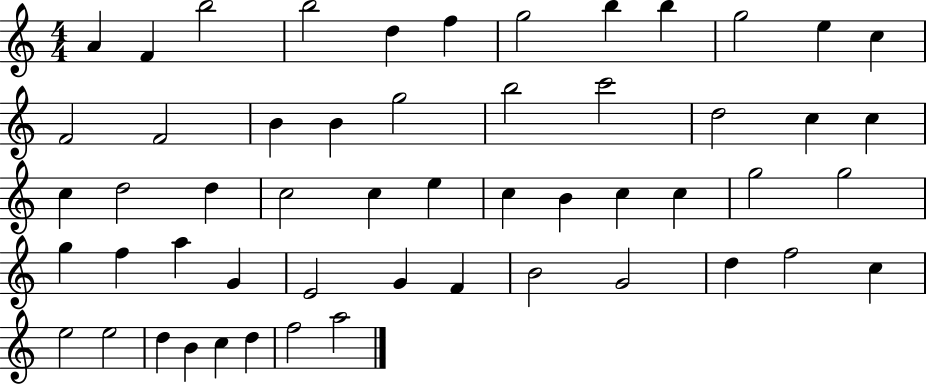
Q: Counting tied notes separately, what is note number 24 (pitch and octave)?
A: D5